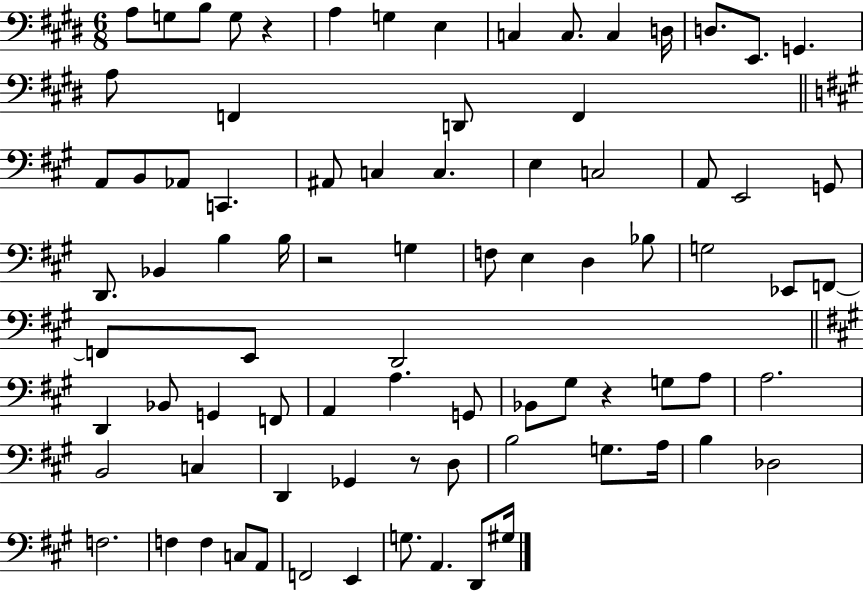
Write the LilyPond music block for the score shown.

{
  \clef bass
  \numericTimeSignature
  \time 6/8
  \key e \major
  a8 g8 b8 g8 r4 | a4 g4 e4 | c4 c8. c4 d16 | d8. e,8. g,4. | \break a8 f,4 d,8 f,4 | \bar "||" \break \key a \major a,8 b,8 aes,8 c,4. | ais,8 c4 c4. | e4 c2 | a,8 e,2 g,8 | \break d,8. bes,4 b4 b16 | r2 g4 | f8 e4 d4 bes8 | g2 ees,8 f,8~ | \break f,8 e,8 d,2 | \bar "||" \break \key a \major d,4 bes,8 g,4 f,8 | a,4 a4. g,8 | bes,8 gis8 r4 g8 a8 | a2. | \break b,2 c4 | d,4 ges,4 r8 d8 | b2 g8. a16 | b4 des2 | \break f2. | f4 f4 c8 a,8 | f,2 e,4 | g8. a,4. d,8 gis16 | \break \bar "|."
}